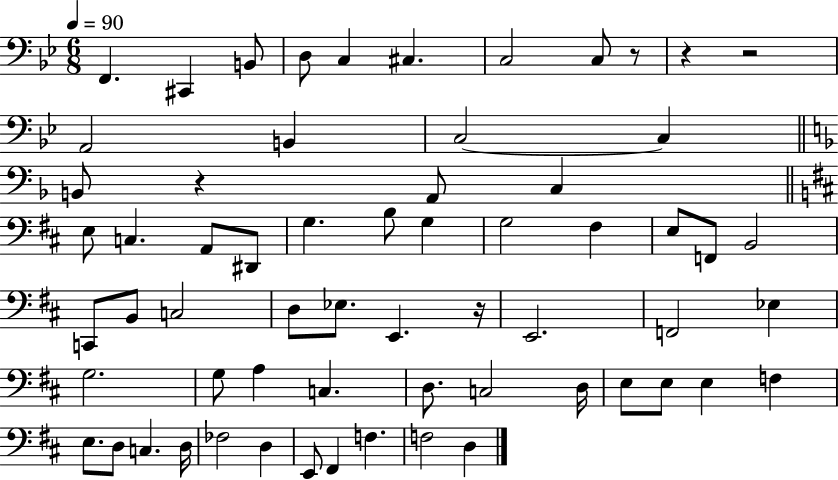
X:1
T:
M:6/8
L:1/8
Q:1/4=90
K:Bb clef=bass
F,,3 ^C,,2 =B,, | D, C,2 ^C,3 | C,4 C, z | z2 z4 |
A,,4 =B,,2 | C,4- C,2 ||
K:Dm clef=bass
=B,, z2 A,, C,2 ||
K:D clef=bass
E, =C,3 A,, ^D,, | G,3 B, G,2 | G,4 F,2 | E, =F,, B,,4 |
=C,, B,, =C,4 | D, _E,3/2 =E,,3 z/2 | E,,6 | =F,,4 _E,2 |
G,6 | G, A,2 =C,3 | D,3/2 =C,4 D,/2 | E, E, E,2 =F,2 |
E,3/2 D, =C,3 D,/2 | _F,4 D,2 | E,, F,,2 =F,3 | =F,4 D,2 |]